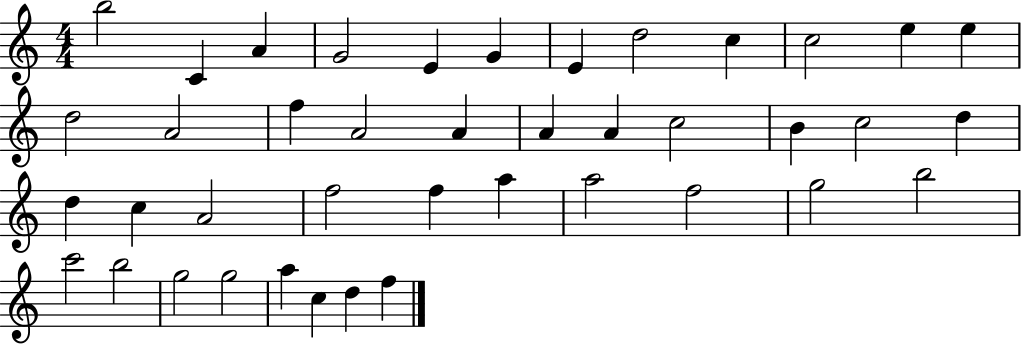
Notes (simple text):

B5/h C4/q A4/q G4/h E4/q G4/q E4/q D5/h C5/q C5/h E5/q E5/q D5/h A4/h F5/q A4/h A4/q A4/q A4/q C5/h B4/q C5/h D5/q D5/q C5/q A4/h F5/h F5/q A5/q A5/h F5/h G5/h B5/h C6/h B5/h G5/h G5/h A5/q C5/q D5/q F5/q